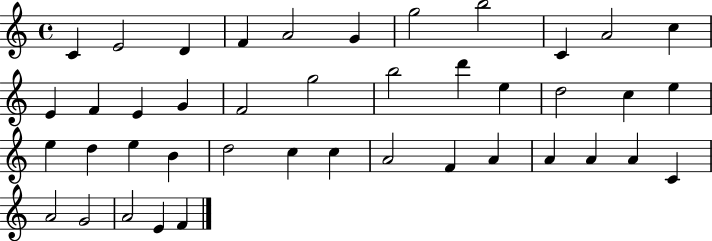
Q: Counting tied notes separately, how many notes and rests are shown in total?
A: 42